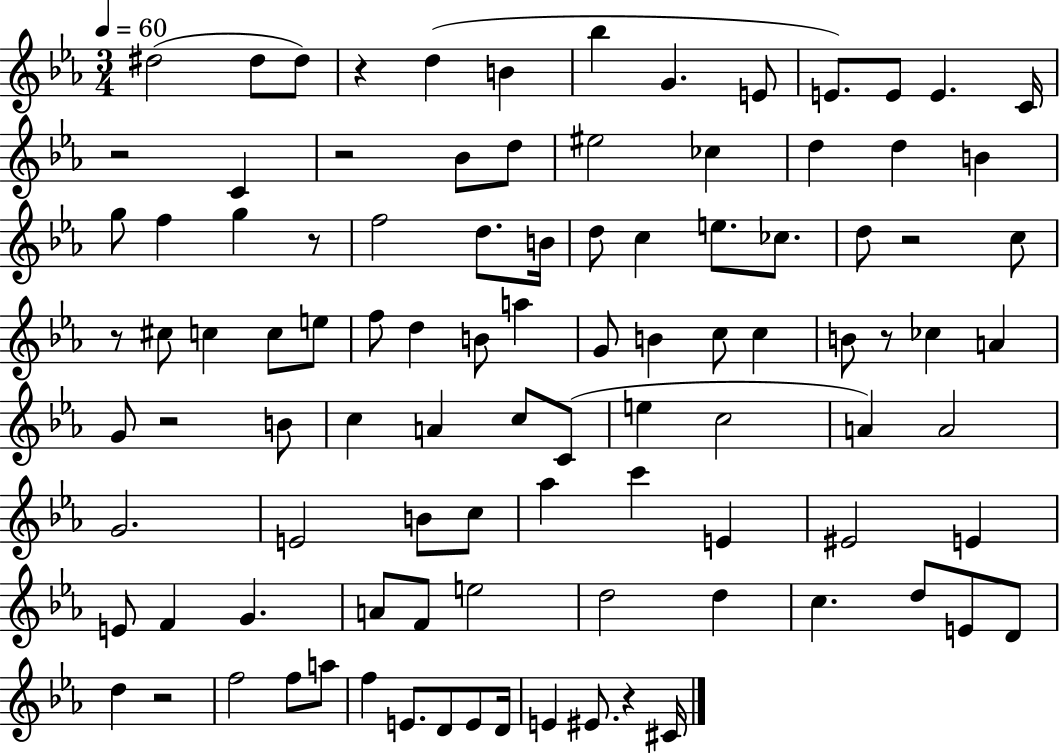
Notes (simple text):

D#5/h D#5/e D#5/e R/q D5/q B4/q Bb5/q G4/q. E4/e E4/e. E4/e E4/q. C4/s R/h C4/q R/h Bb4/e D5/e E#5/h Cb5/q D5/q D5/q B4/q G5/e F5/q G5/q R/e F5/h D5/e. B4/s D5/e C5/q E5/e. Cb5/e. D5/e R/h C5/e R/e C#5/e C5/q C5/e E5/e F5/e D5/q B4/e A5/q G4/e B4/q C5/e C5/q B4/e R/e Cb5/q A4/q G4/e R/h B4/e C5/q A4/q C5/e C4/e E5/q C5/h A4/q A4/h G4/h. E4/h B4/e C5/e Ab5/q C6/q E4/q E#4/h E4/q E4/e F4/q G4/q. A4/e F4/e E5/h D5/h D5/q C5/q. D5/e E4/e D4/e D5/q R/h F5/h F5/e A5/e F5/q E4/e. D4/e E4/e D4/s E4/q E#4/e. R/q C#4/s